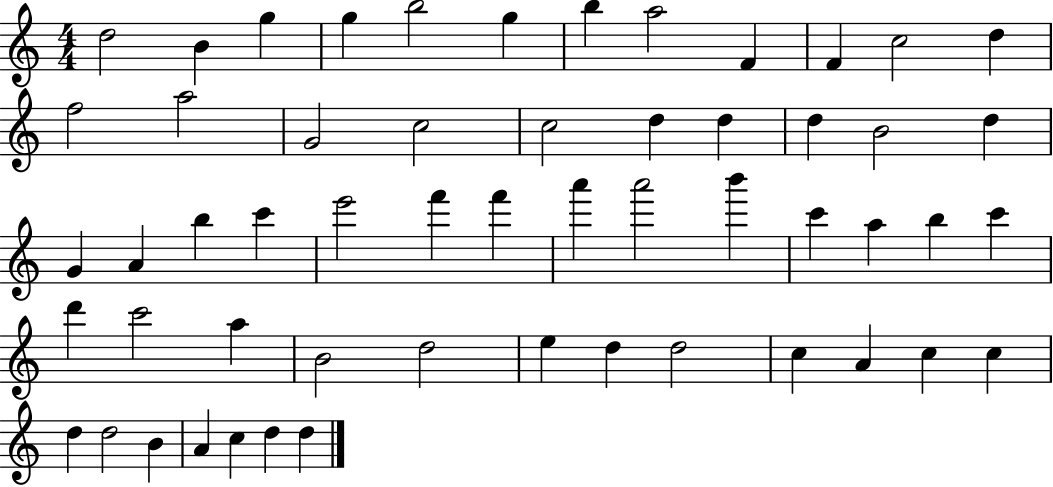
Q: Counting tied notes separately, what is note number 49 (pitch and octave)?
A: D5